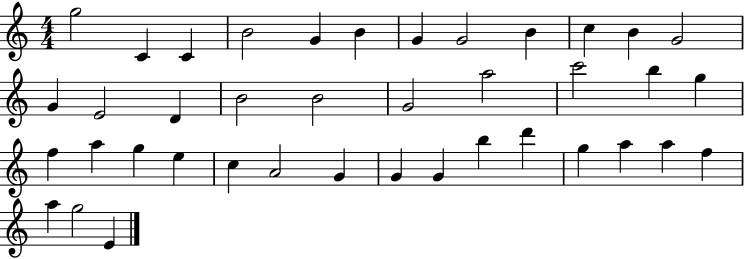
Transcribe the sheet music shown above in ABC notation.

X:1
T:
M:4/4
L:1/8
K:C
g4 C2 C2 | B4 G2 B2 | G2 G4 B2 | c2 B2 G4 |
G2 E4 D2 | B4 B4 | G4 a4 | c'4 b2 g2 |
f2 a2 g2 e2 | c2 A4 G2 | G2 G2 b2 d'2 | g2 a2 a2 f2 |
a2 g4 E2 |]